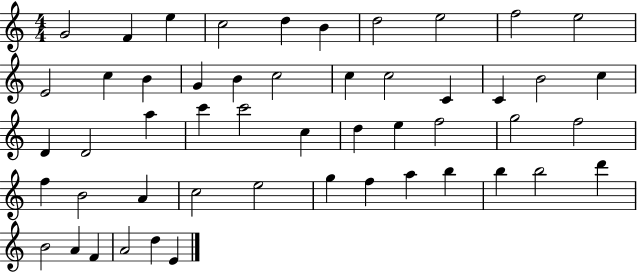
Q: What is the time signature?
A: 4/4